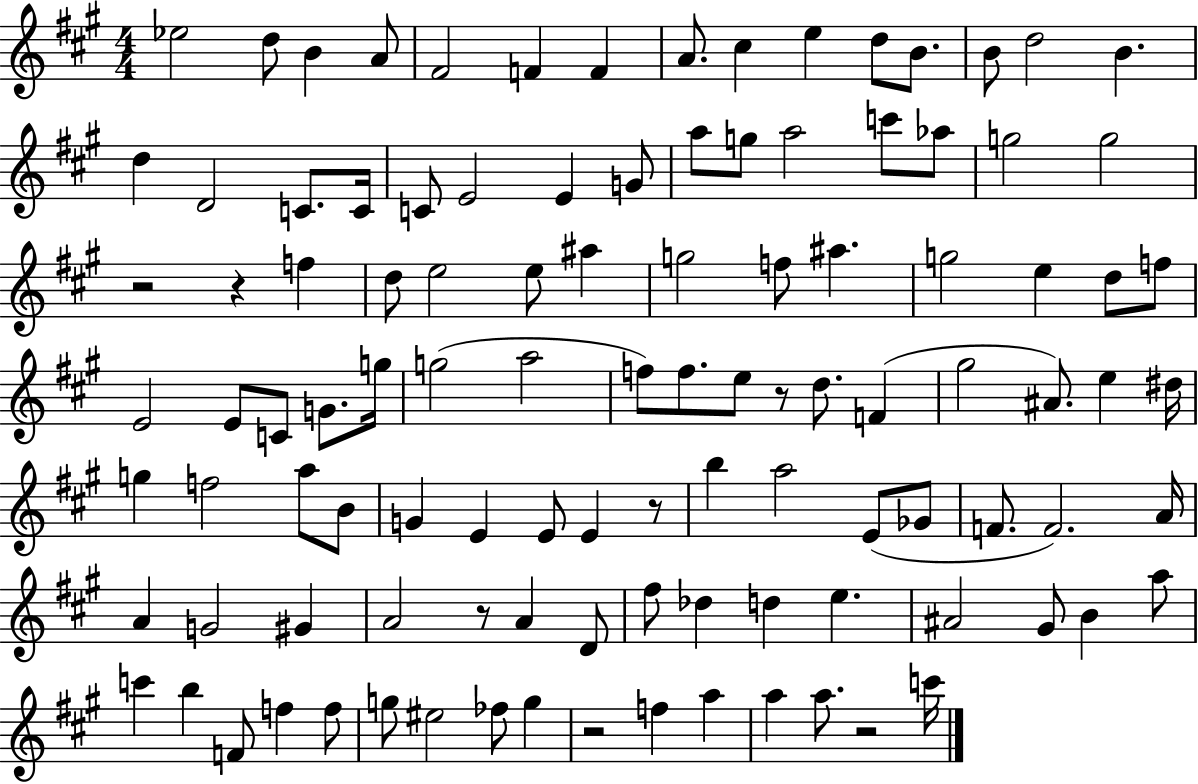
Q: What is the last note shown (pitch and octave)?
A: C6